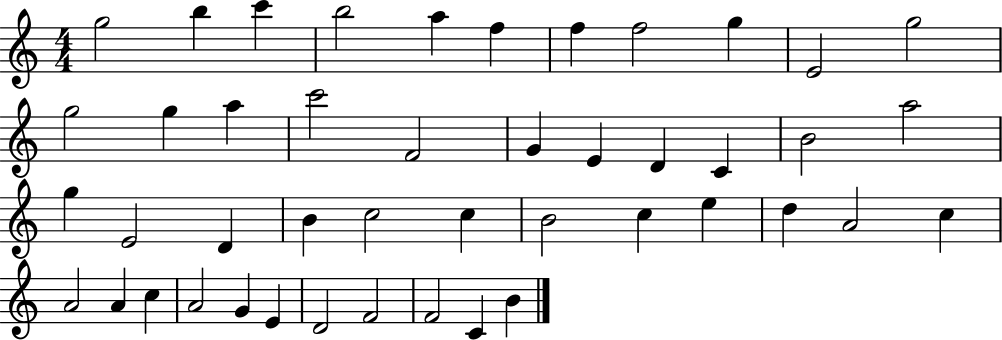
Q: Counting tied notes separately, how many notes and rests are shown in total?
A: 45